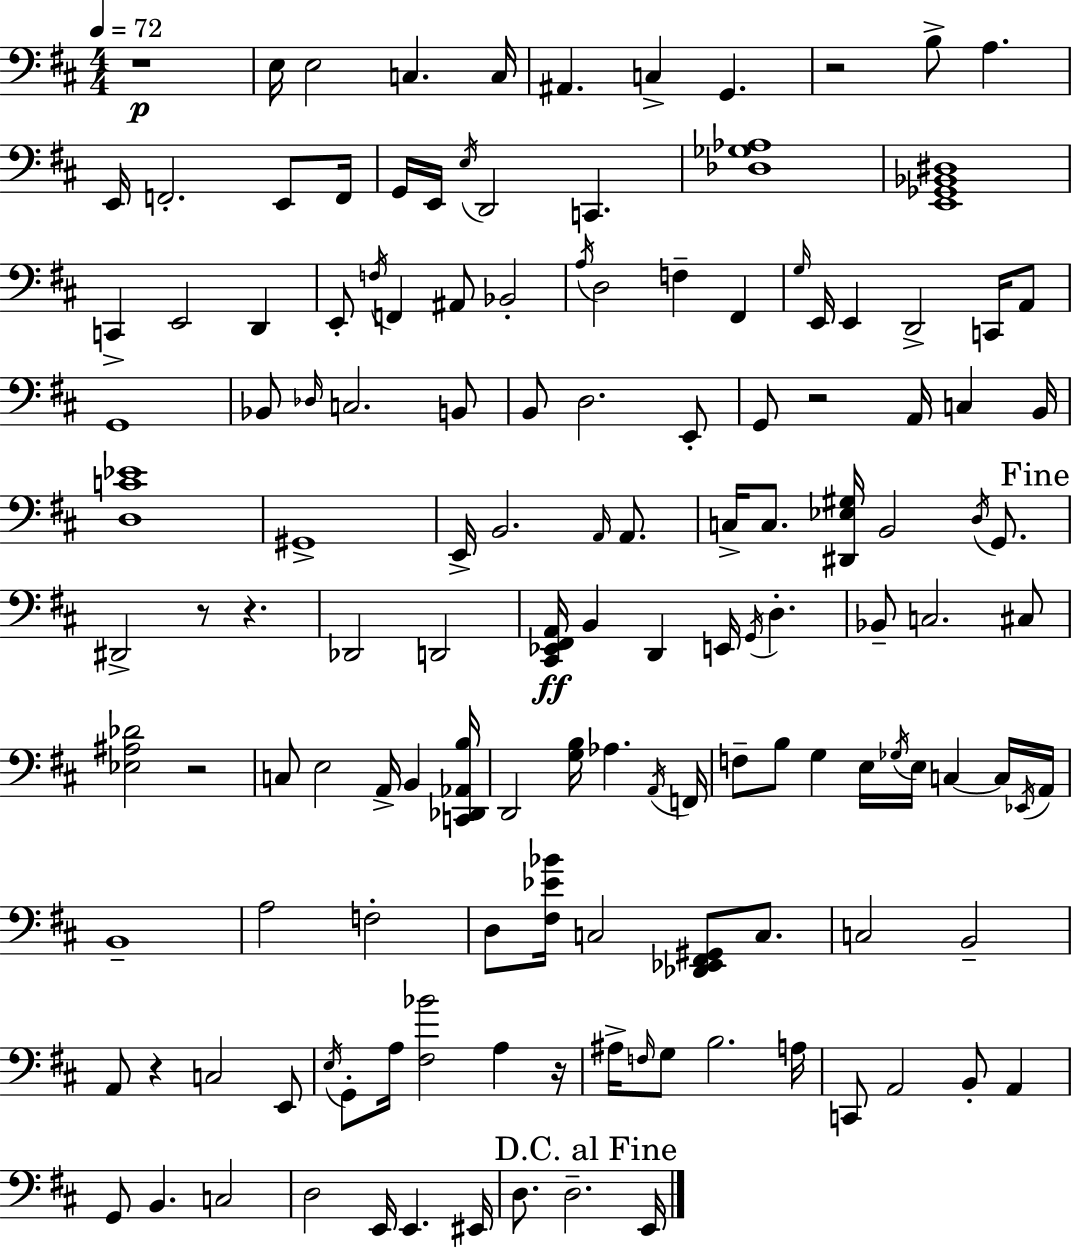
{
  \clef bass
  \numericTimeSignature
  \time 4/4
  \key d \major
  \tempo 4 = 72
  r1\p | e16 e2 c4. c16 | ais,4. c4-> g,4. | r2 b8-> a4. | \break e,16 f,2.-. e,8 f,16 | g,16 e,16 \acciaccatura { e16 } d,2 c,4. | <des ges aes>1 | <e, ges, bes, dis>1 | \break c,4-> e,2 d,4 | e,8-. \acciaccatura { f16 } f,4 ais,8 bes,2-. | \acciaccatura { a16 } d2 f4-- fis,4 | \grace { g16 } e,16 e,4 d,2-> c,16 a,8 | \break g,1 | bes,8 \grace { des16 } c2. b,8 | b,8 d2. e,8-. | g,8 r2 a,16 c4 b,16 | \break <d c' ees'>1 | gis,1-> | e,16-> b,2. \grace { a,16 } a,8. | c16-> c8. <dis, ees gis>16 b,2 \acciaccatura { d16 } g,8. | \break \once \override Score.RehearsalMark.break-visibility = #begin-of-line-invisible \once \override Score.RehearsalMark.self-alignment-X = #RIGHT \mark "Fine" dis,2-> r8 r4. | des,2 d,2 | <cis, ees, fis, a,>16\ff b,4 d,4 e,16 \acciaccatura { g,16 } d4.-. | bes,8-- c2. cis8 | \break <ees ais des'>2 r2 | c8 e2 a,16-> b,4 <c, des, aes, b>16 | d,2 <g b>16 aes4. \acciaccatura { a,16 } f,16 | f8-- b8 g4 e16 \acciaccatura { ges16 } e16 c4~ c16 \acciaccatura { ees,16 } a,16 | \break b,1-- | a2 f2-. | d8 <fis ees' bes'>16 c2 <des, ees, fis, gis,>8 c8. | c2 b,2-- | \break a,8 r4 c2 e,8 | \acciaccatura { e16 } g,8-. a16 <fis bes'>2 a4 r16 | ais16-> \grace { f16 } g8 b2. a16 | c,8 a,2 b,8-. a,4 | \break g,8 b,4. c2 | d2 e,16 e,4. eis,16 | d8. d2.-- e,16 | \once \override Score.RehearsalMark.break-visibility = #begin-of-line-invisible \once \override Score.RehearsalMark.self-alignment-X = #RIGHT \mark "D.C. al Fine" \bar "|."
}